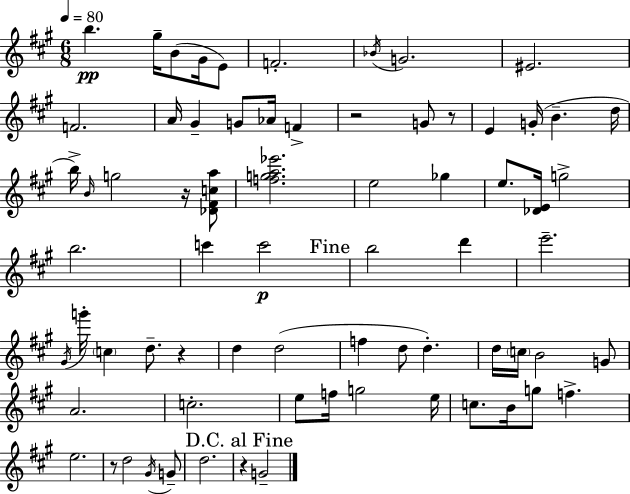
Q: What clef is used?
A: treble